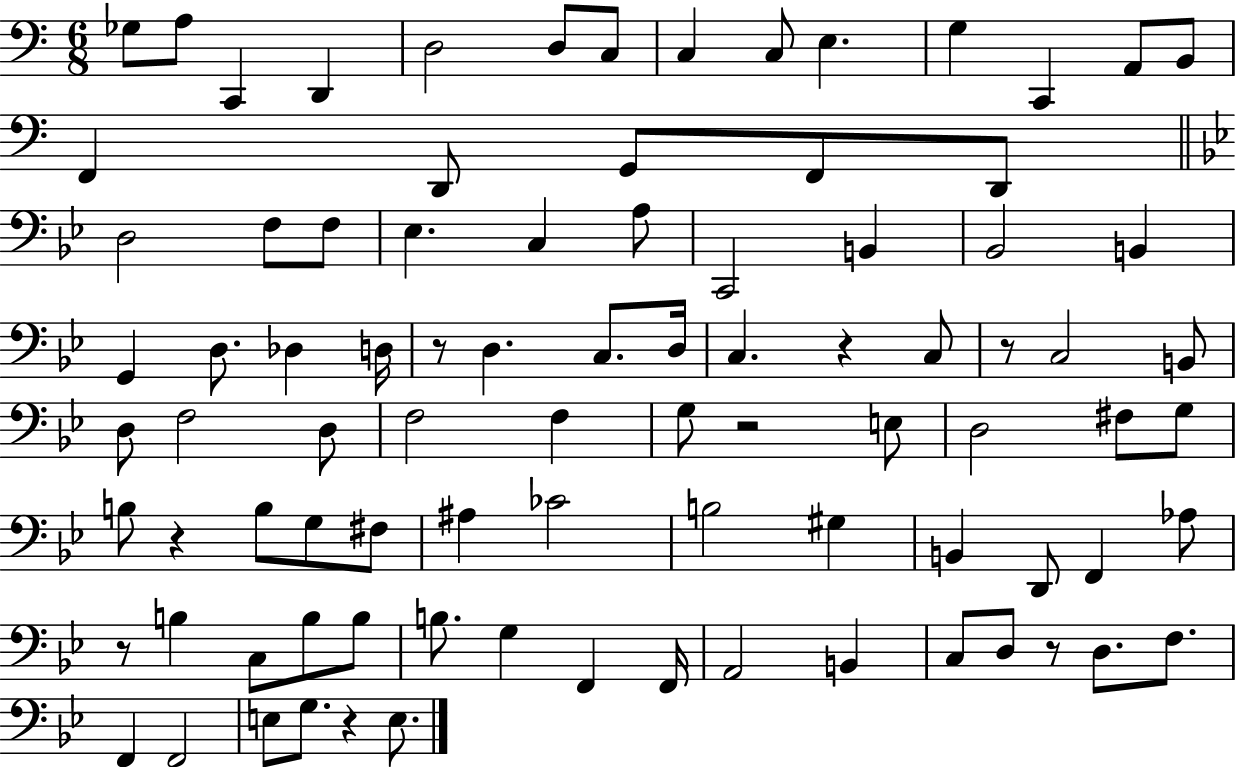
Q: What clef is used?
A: bass